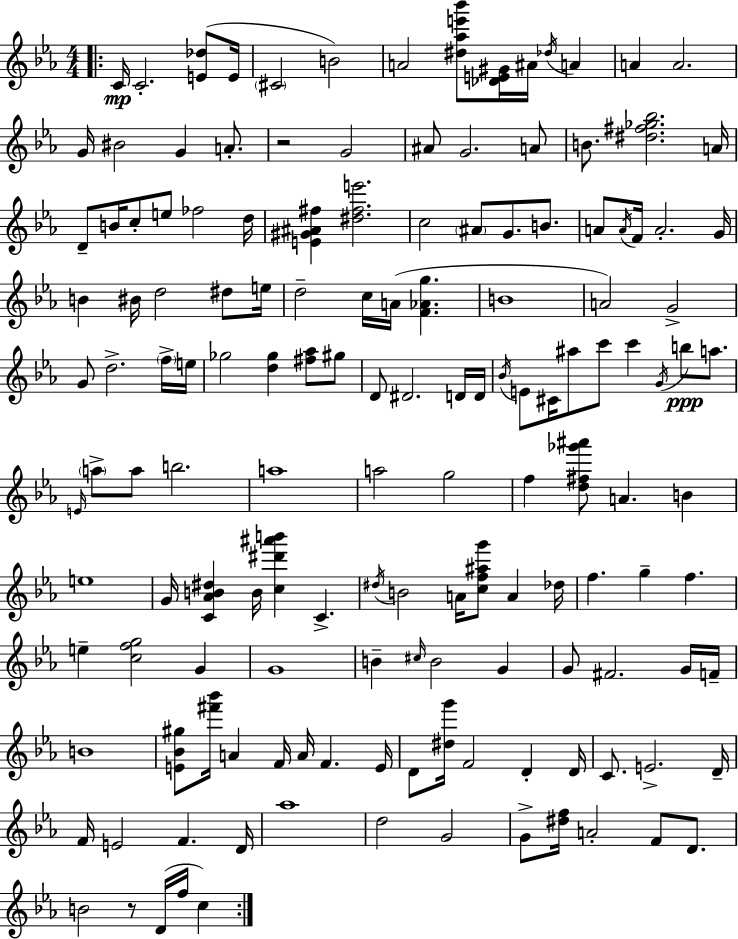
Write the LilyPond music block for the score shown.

{
  \clef treble
  \numericTimeSignature
  \time 4/4
  \key c \minor
  \repeat volta 2 { \bar ".|:" c'16\mp c'2.-. <e' des''>8( e'16 | \parenthesize cis'2 b'2) | a'2 <dis'' aes'' e''' bes'''>8 <des' e' gis'>16 ais'16 \acciaccatura { des''16 } a'4 | a'4 a'2. | \break g'16 bis'2 g'4 a'8.-. | r2 g'2 | ais'8 g'2. a'8 | b'8. <dis'' fis'' ges'' bes''>2. a'16 | \break d'8-- b'16 c''8-. e''8 fes''2 d''16 | <e' gis' ais' fis''>4 <dis'' fis'' e'''>2. | c''2 \parenthesize ais'8 g'8. b'8. | a'8 \acciaccatura { a'16 } f'16 a'2.-. g'16 | \break b'4 bis'16 d''2 dis''8 e''16 | d''2-- c''16 a'16( <f' aes' g''>4. | b'1 | a'2) g'2-> | \break g'8 d''2.-> \parenthesize f''16-> e''16 | ges''2 <d'' ges''>4 <fis'' aes''>8 gis''8 | d'8 dis'2. d'16 d'16 | \acciaccatura { bes'16 } e'8 cis'16 ais''8 c'''8 c'''4 \acciaccatura { g'16 }\ppp b''8 a''8. | \break \grace { e'16 } \parenthesize a''8-> a''8 b''2. | a''1 | a''2 g''2 | f''4 <d'' fis'' ges''' ais'''>8 a'4. b'4 | \break e''1 | g'16 <c' aes' b' dis''>4 b'16 <c'' dis''' ais''' b'''>4 c'4.-> | \acciaccatura { dis''16 } b'2 a'16 <c'' f'' ais'' g'''>8 a'4 des''16 | f''4. g''4-- f''4. | \break e''4-- <c'' f'' g''>2 g'4 | g'1 | b'4-- \grace { cis''16 } b'2 g'4 | g'8 fis'2. g'16 f'16-- | \break b'1 | <e' bes' gis''>8 <fis''' bes'''>16 a'4 f'16 a'16 f'4. e'16 | d'8 <dis'' g'''>16 f'2 d'4-. d'16 | c'8. e'2.-> d'16-- | \break f'16 e'2 f'4. d'16 | aes''1 | d''2 g'2 | g'8-> <dis'' f''>16 a'2-. f'8 d'8. | \break b'2 r8 d'16( f''16 c''4) | }
}